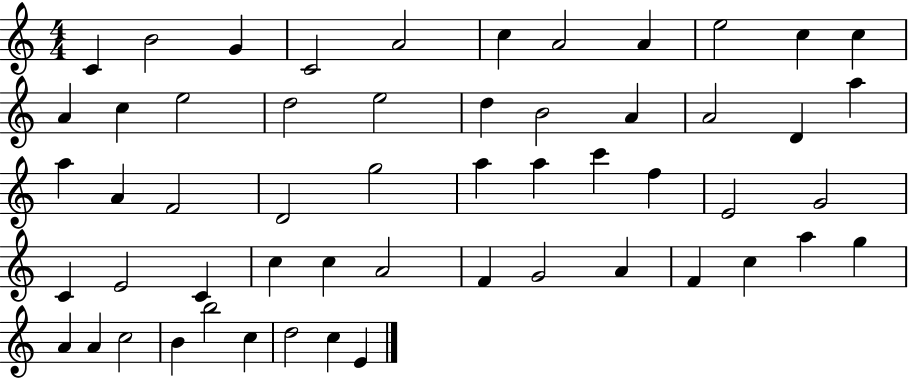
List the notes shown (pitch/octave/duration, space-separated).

C4/q B4/h G4/q C4/h A4/h C5/q A4/h A4/q E5/h C5/q C5/q A4/q C5/q E5/h D5/h E5/h D5/q B4/h A4/q A4/h D4/q A5/q A5/q A4/q F4/h D4/h G5/h A5/q A5/q C6/q F5/q E4/h G4/h C4/q E4/h C4/q C5/q C5/q A4/h F4/q G4/h A4/q F4/q C5/q A5/q G5/q A4/q A4/q C5/h B4/q B5/h C5/q D5/h C5/q E4/q